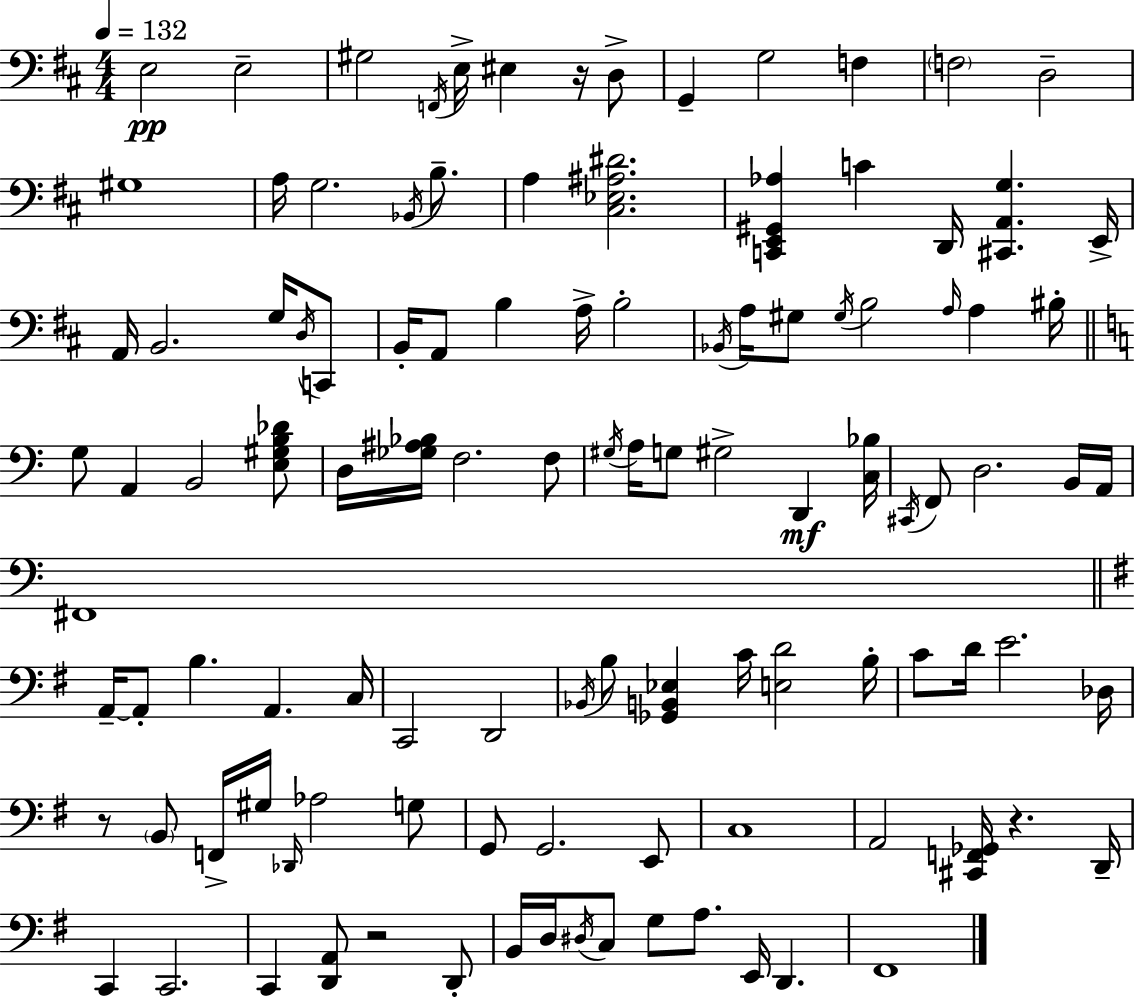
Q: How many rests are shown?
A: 4